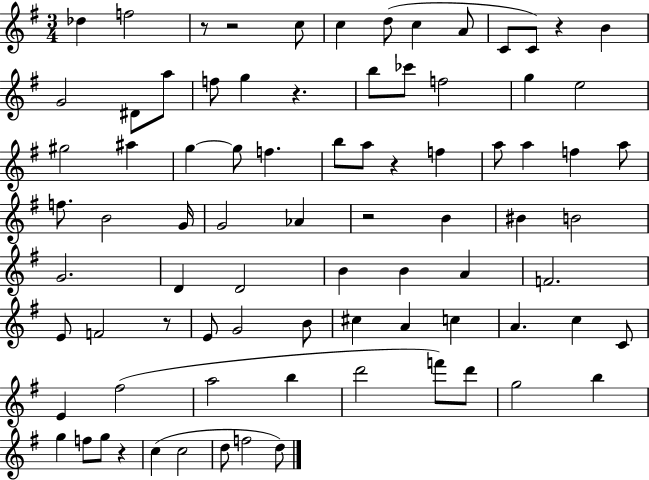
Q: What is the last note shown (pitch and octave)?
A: D5